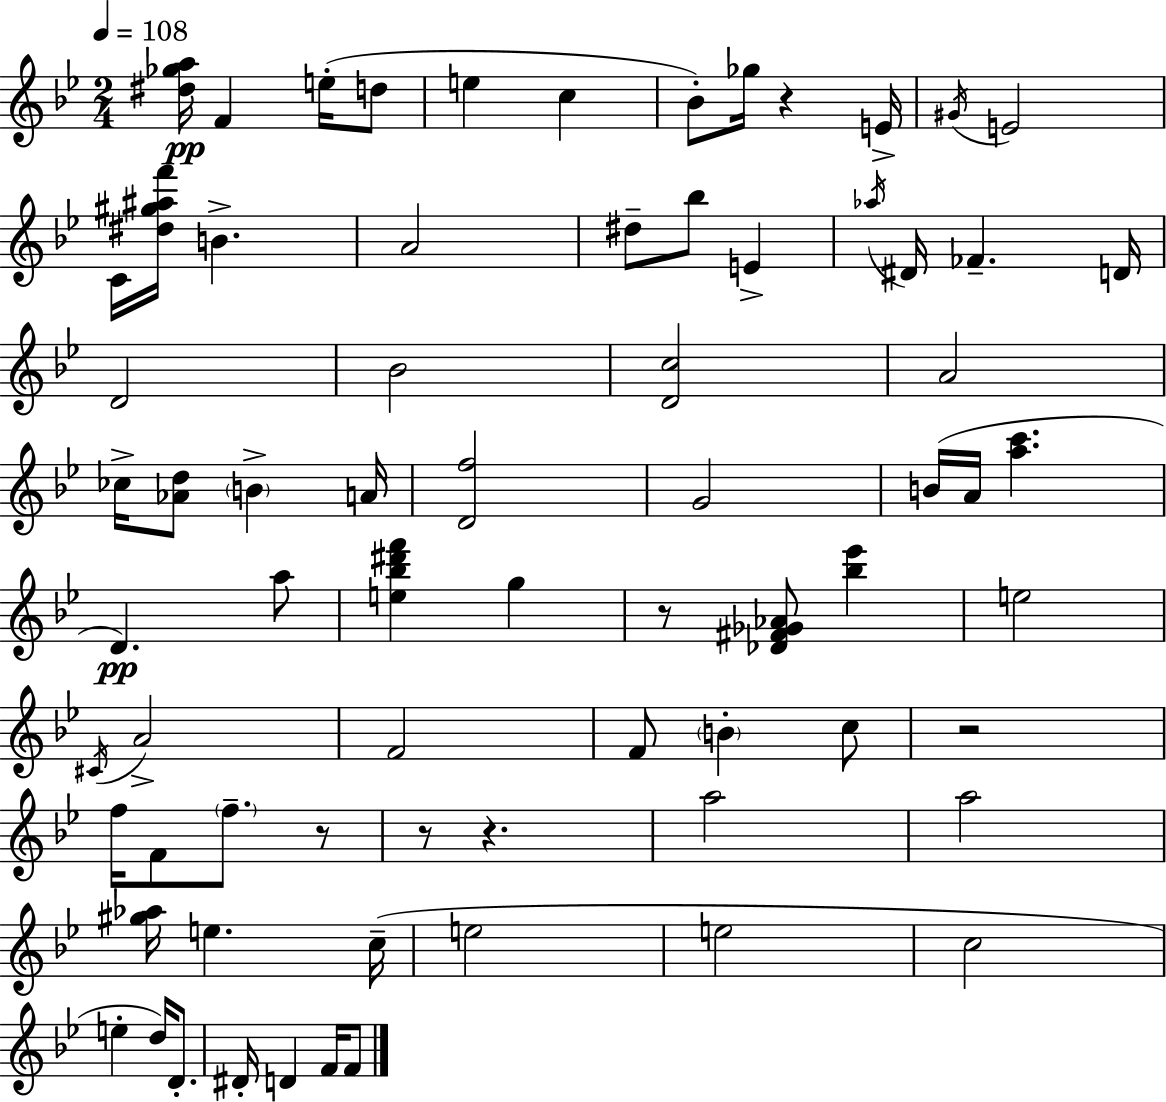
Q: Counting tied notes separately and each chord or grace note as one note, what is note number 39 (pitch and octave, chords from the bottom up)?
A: G5